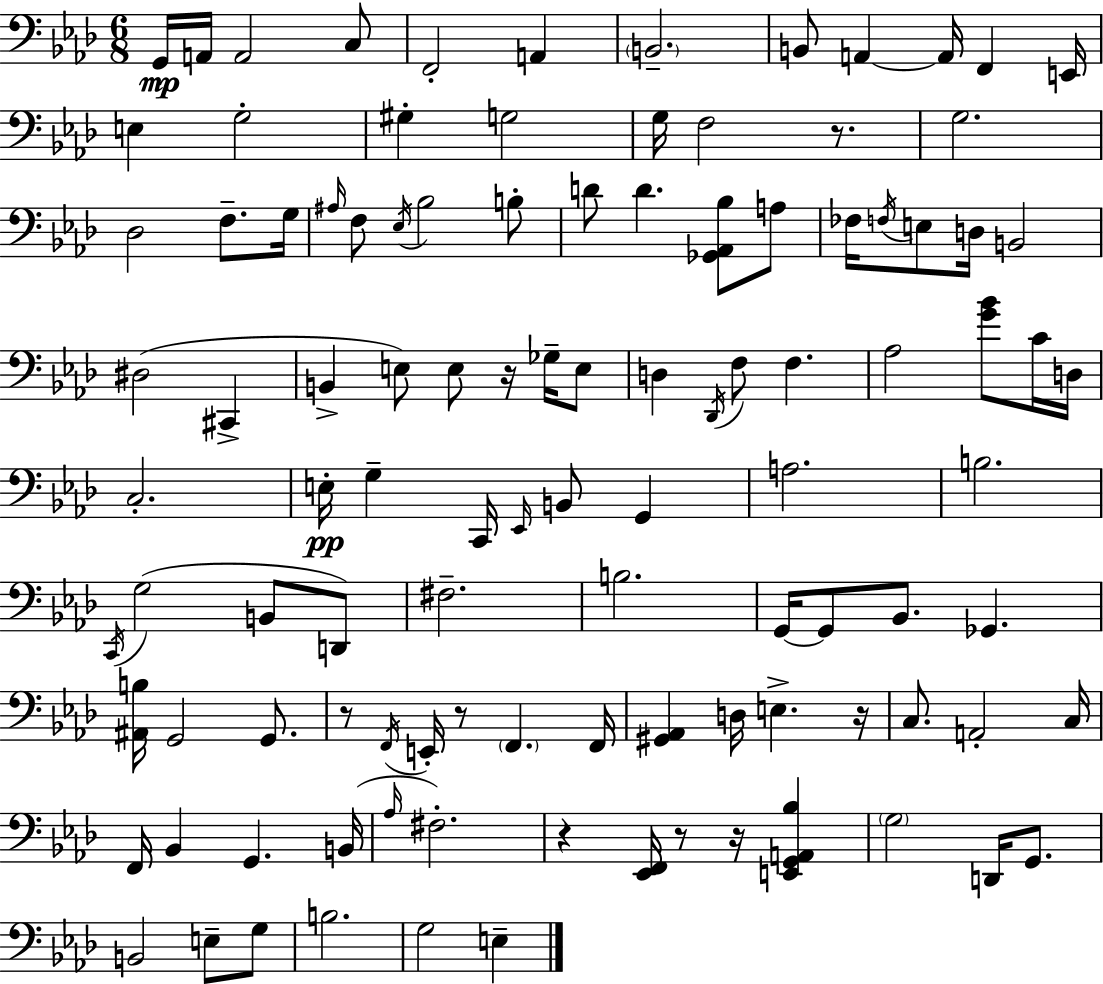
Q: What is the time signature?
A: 6/8